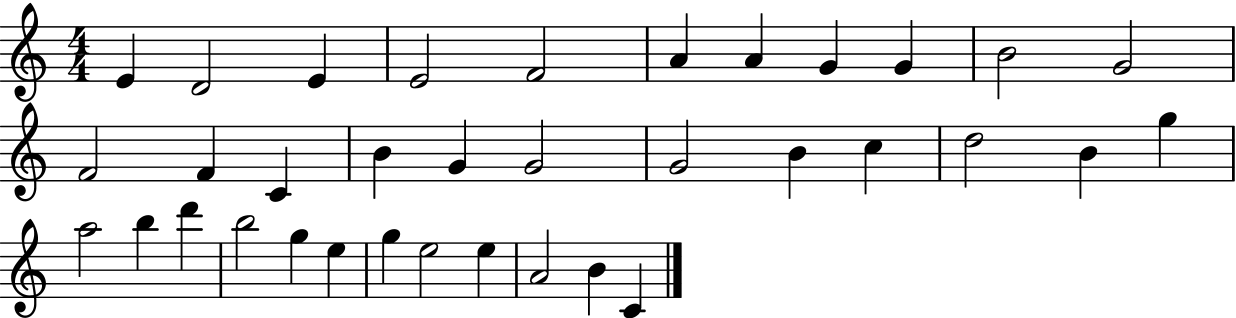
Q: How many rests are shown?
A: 0